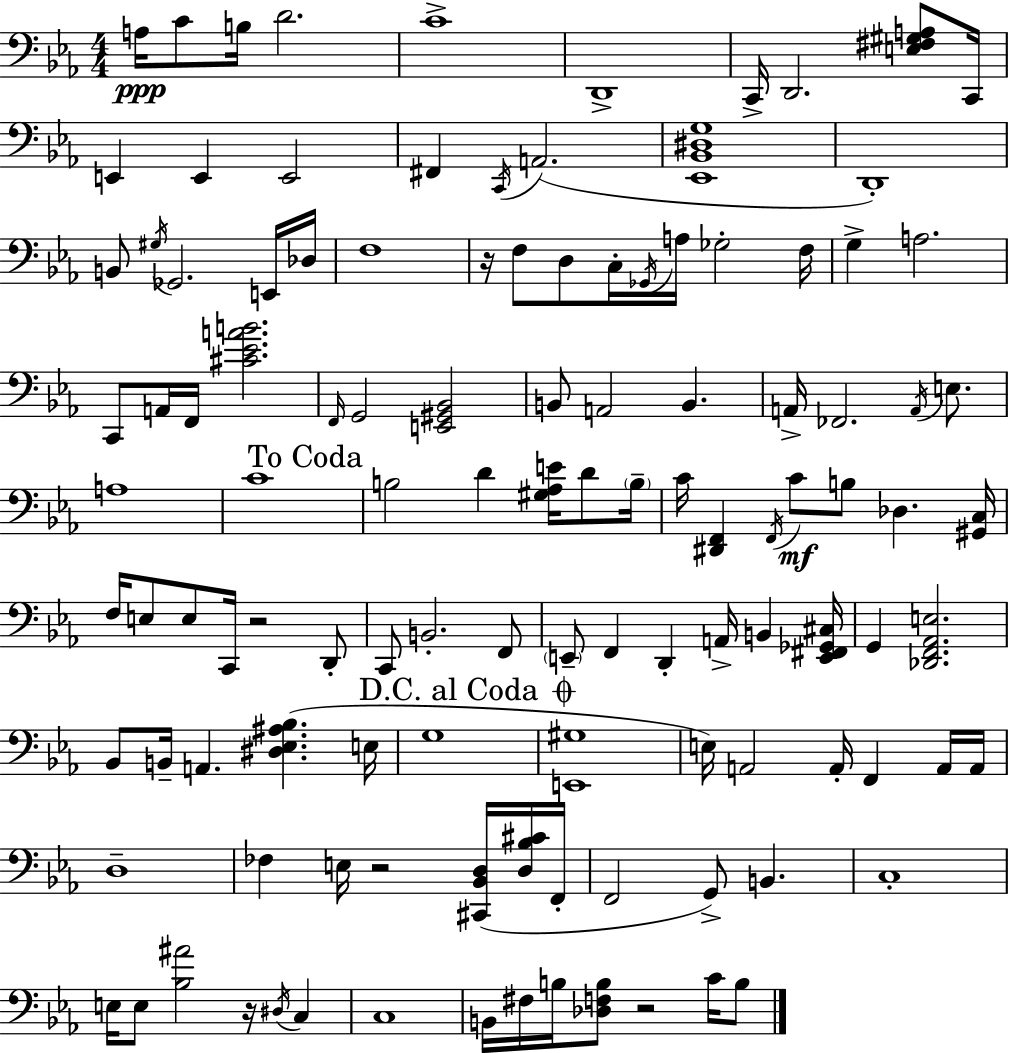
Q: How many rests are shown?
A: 5